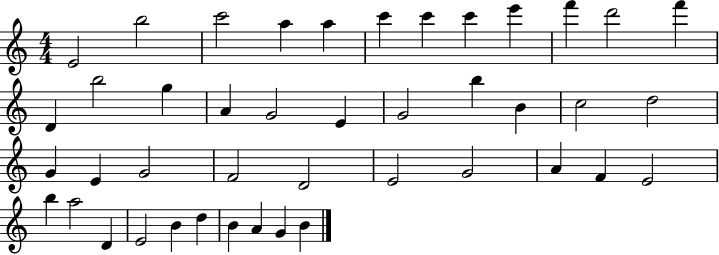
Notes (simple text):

E4/h B5/h C6/h A5/q A5/q C6/q C6/q C6/q E6/q F6/q D6/h F6/q D4/q B5/h G5/q A4/q G4/h E4/q G4/h B5/q B4/q C5/h D5/h G4/q E4/q G4/h F4/h D4/h E4/h G4/h A4/q F4/q E4/h B5/q A5/h D4/q E4/h B4/q D5/q B4/q A4/q G4/q B4/q